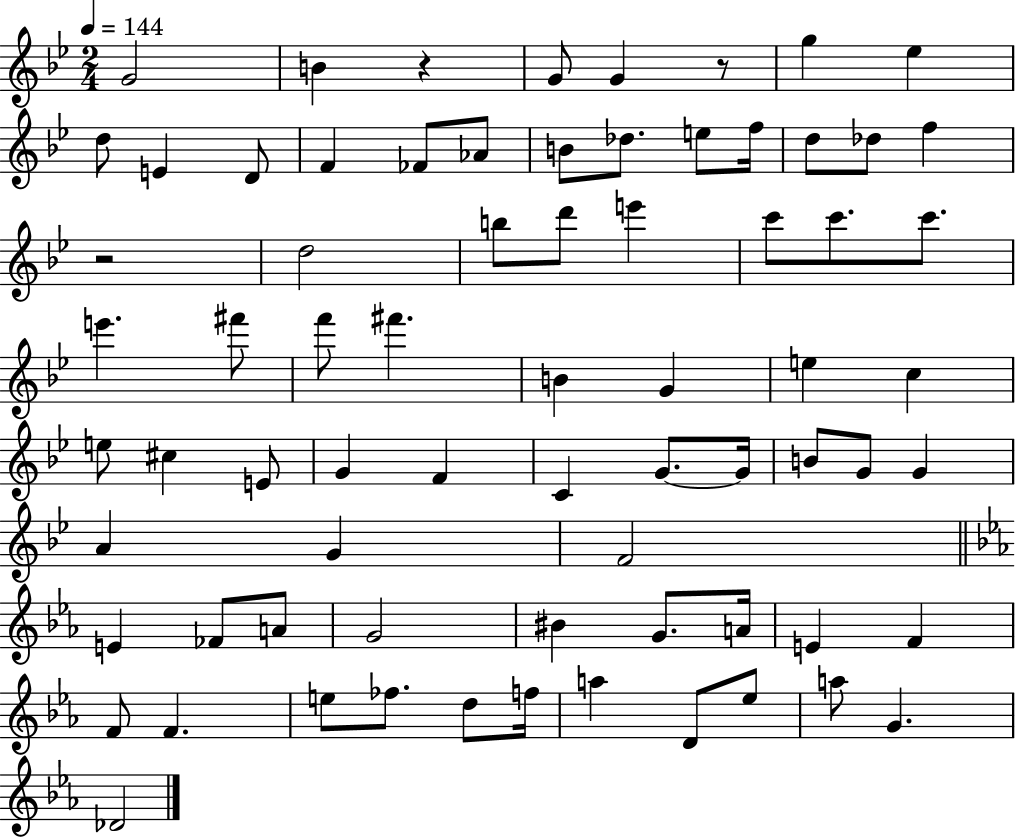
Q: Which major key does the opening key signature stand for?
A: Bb major